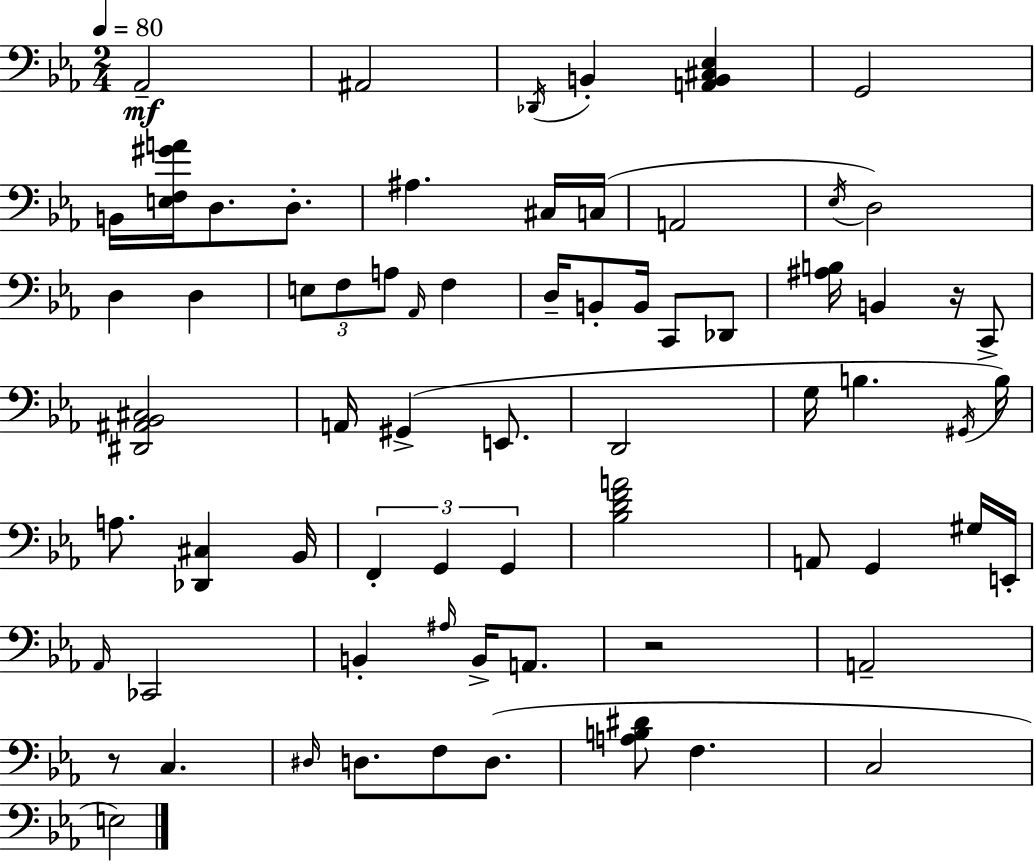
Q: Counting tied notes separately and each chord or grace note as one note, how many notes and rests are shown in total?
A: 70